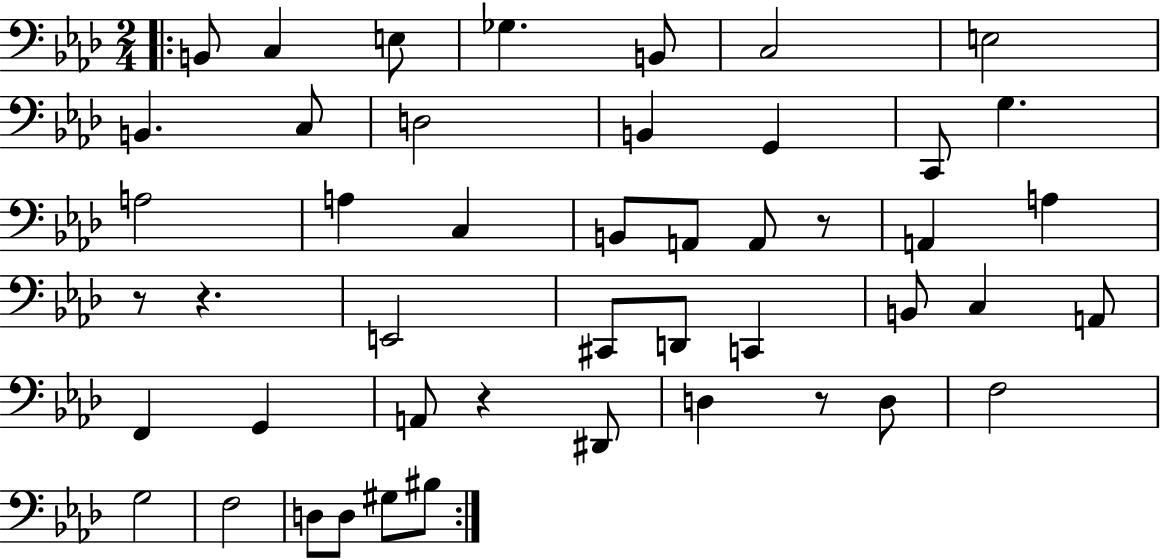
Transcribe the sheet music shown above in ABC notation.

X:1
T:
M:2/4
L:1/8
K:Ab clef=bass
|: =B,, C,2 =E, | _G,3 =B,, | C,4 | =E,4 |
=B,,3 C, | =D,4 | =B,,2 G,,2 | C,, G,3 |
=A,4 | =A,2 C,2 | =B,, =A,, =A,, z | =A,,2 =A,2 |
z z3 | =E,,4 | ^C,, =D,, =C,,2 | =B,, C,2 =A,, |
F,,2 G,,2 | =A,, z2 ^D,, | =D,2 z =D, | F,4 |
G,4 | F,4 | =D, =D, ^G, ^B, :|